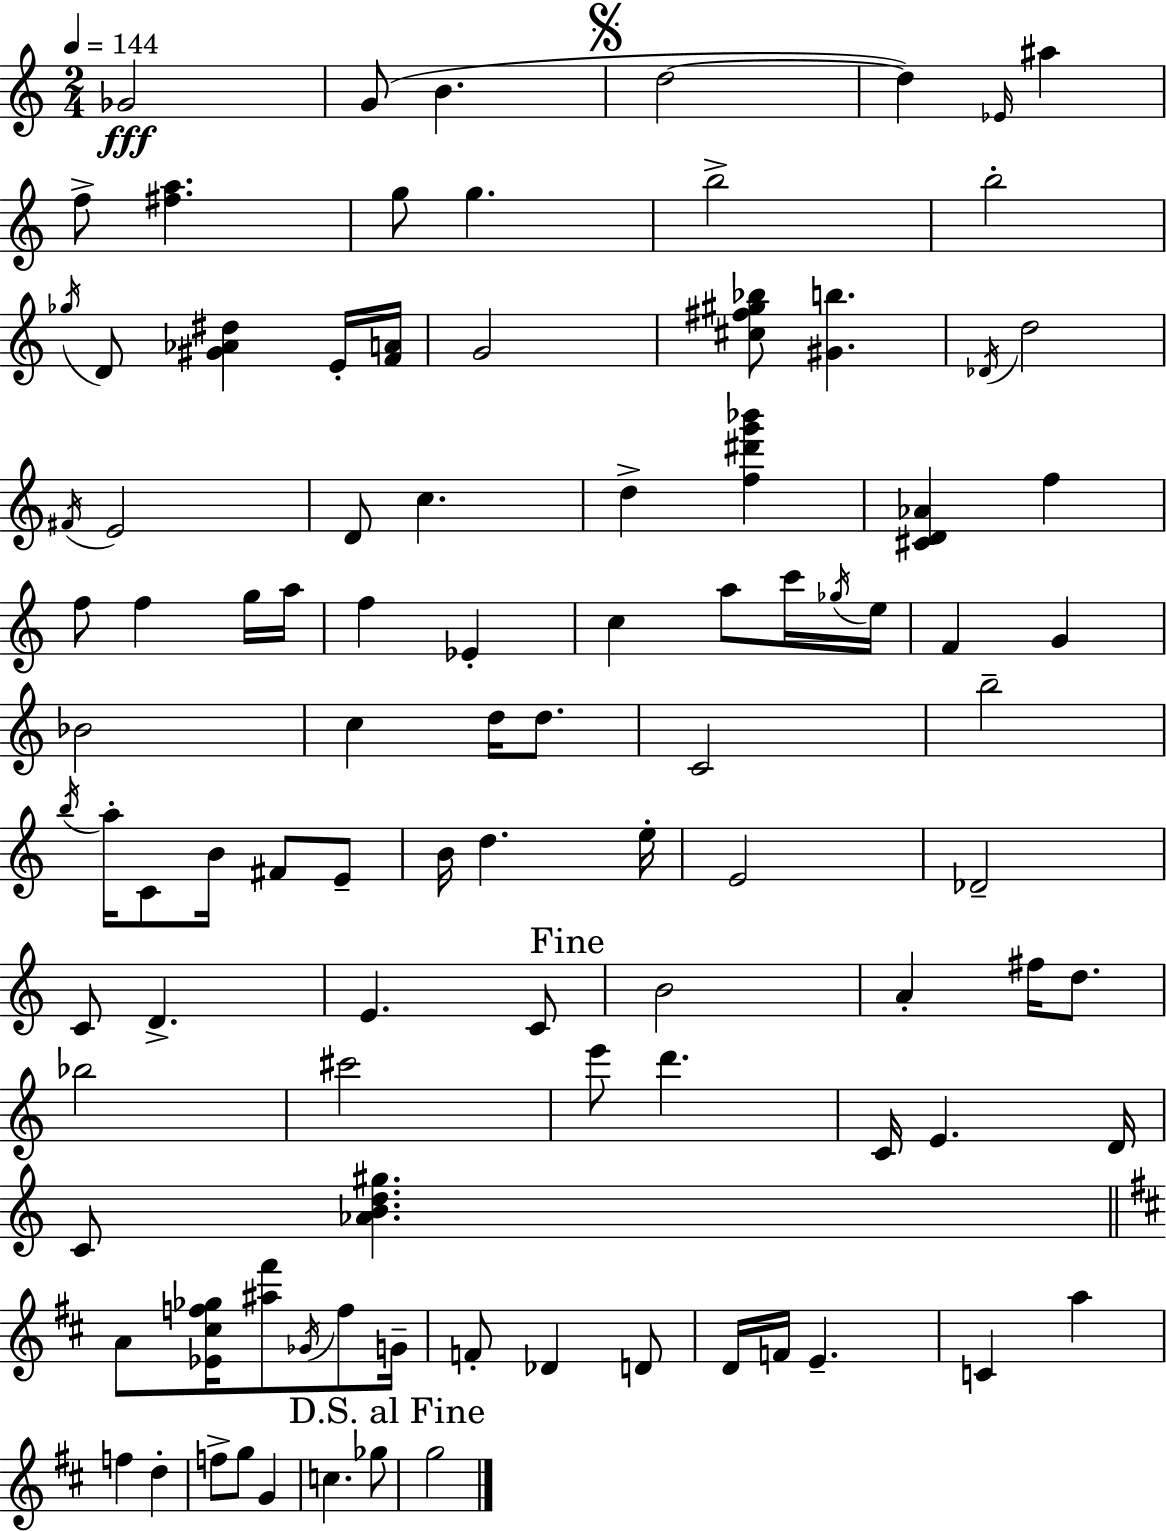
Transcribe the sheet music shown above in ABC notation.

X:1
T:
M:2/4
L:1/8
Q:1/4=144
K:C
!fff!_G4 | (G B3 !segno!| d4- | d2) {_E/2} ^a2 |
!accent!f [^fa]3 | g g3 | !accent!b4 | .b4 |
{/_g/2} D [^G_A^d]2 .E/2 [F=A]/2 | G4 | [^c^f^g_b] [^G=b]3 | {/_D/2} =d4 |
{/^F/2} E4 | D c3 | !accent!d2 [f^d'g'_b']2 | [^CD_A]2 f2 |
f f2 g/2 a/2 | f2 ._E2 | c2 a c'/2 {/_g/2} e/2 | F2 G2 |
_B4 | c2 d/2 d3/2 | C4 | !tenuto!b4 |
{/b/2} .a/2 C B/2 ^F !tenuto!E | B/2 d3 .e/2 | E4 | !tenuto!_D4 |
C !accent!D3 | E3 C "^Fine"| B4 | .A2 ^f/2 d3/2 |
_b4 | ^c'4 | e' d'3 | C/2 E3 D/2 |
C [_ABd^g]3 ||
K:Bm
A [_Ec=f_g]/2 [^a^f'] {/_G/2} =f !tenuto!=G/2 | .=F _D2 =D | D/2 =F/2 !tenuto!E3 | =C2 a2 |
=f2 .d2 | !accent!=f g G2 | =c3 _g | g4 "^D.S. al Fine"|]